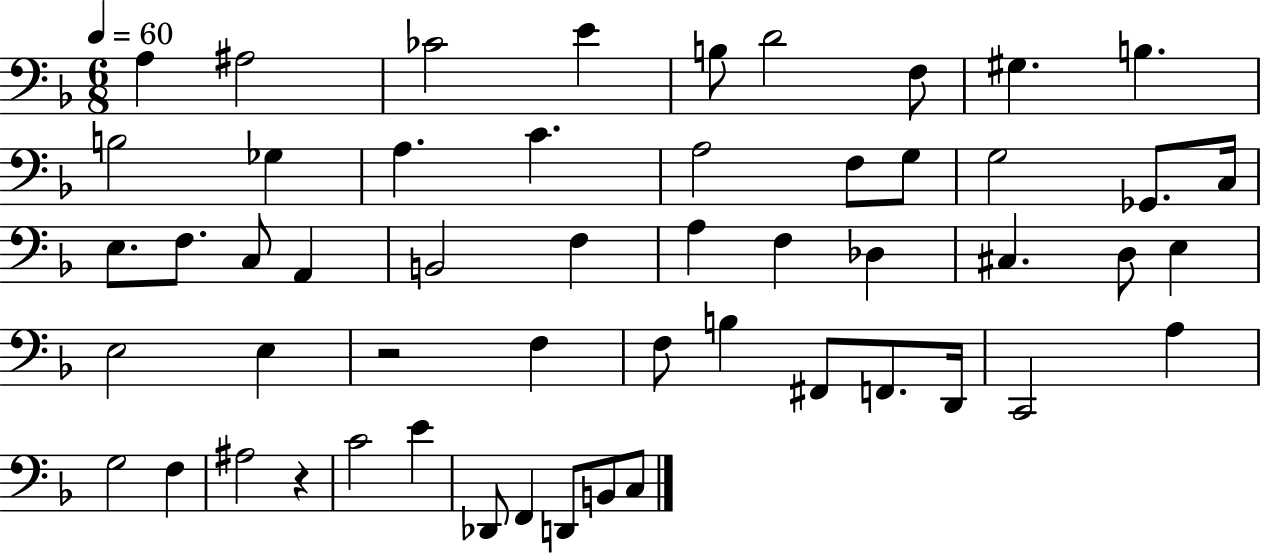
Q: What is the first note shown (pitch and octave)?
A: A3